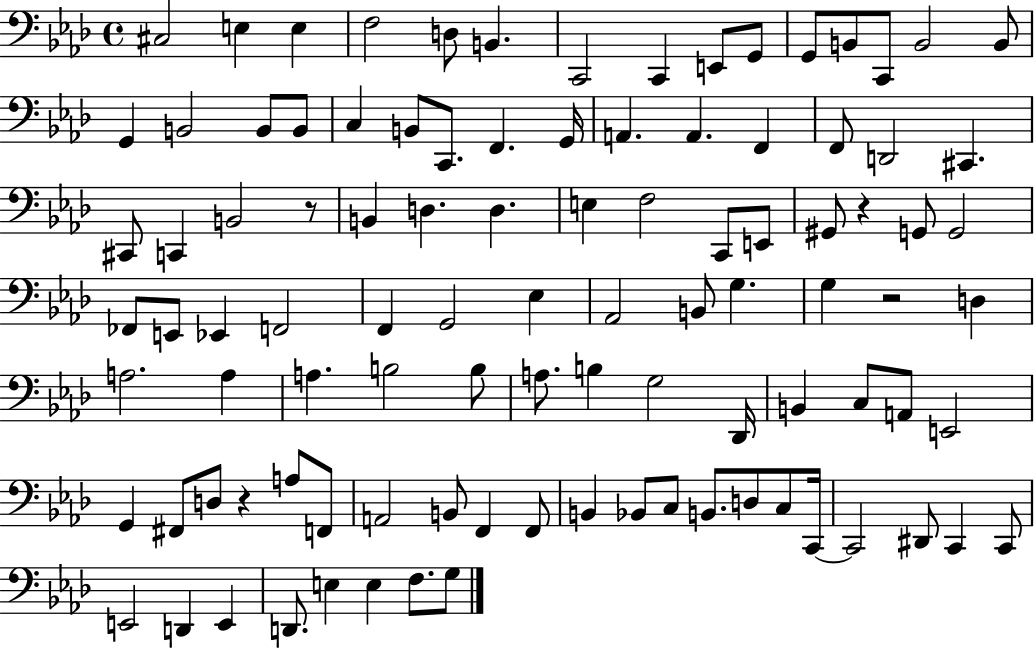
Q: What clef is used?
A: bass